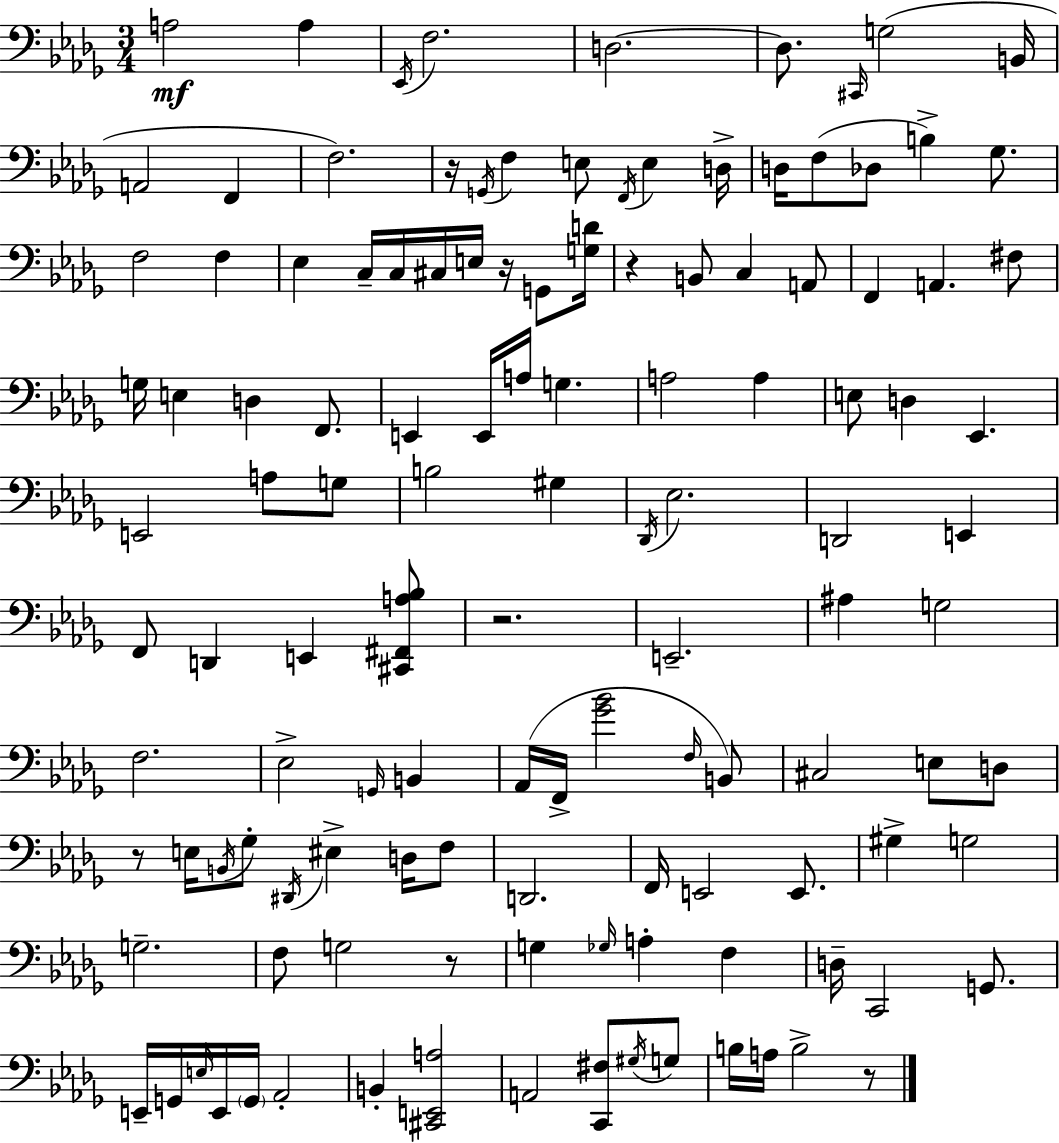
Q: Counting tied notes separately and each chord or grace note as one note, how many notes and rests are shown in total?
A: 124